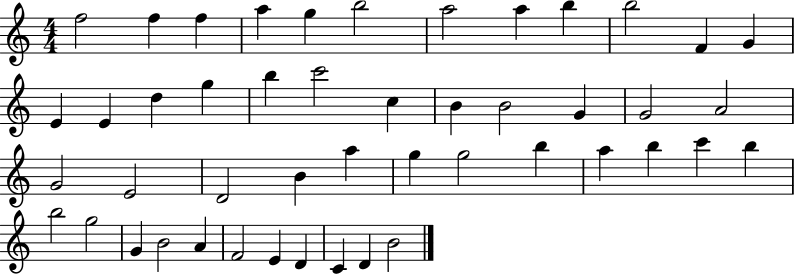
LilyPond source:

{
  \clef treble
  \numericTimeSignature
  \time 4/4
  \key c \major
  f''2 f''4 f''4 | a''4 g''4 b''2 | a''2 a''4 b''4 | b''2 f'4 g'4 | \break e'4 e'4 d''4 g''4 | b''4 c'''2 c''4 | b'4 b'2 g'4 | g'2 a'2 | \break g'2 e'2 | d'2 b'4 a''4 | g''4 g''2 b''4 | a''4 b''4 c'''4 b''4 | \break b''2 g''2 | g'4 b'2 a'4 | f'2 e'4 d'4 | c'4 d'4 b'2 | \break \bar "|."
}